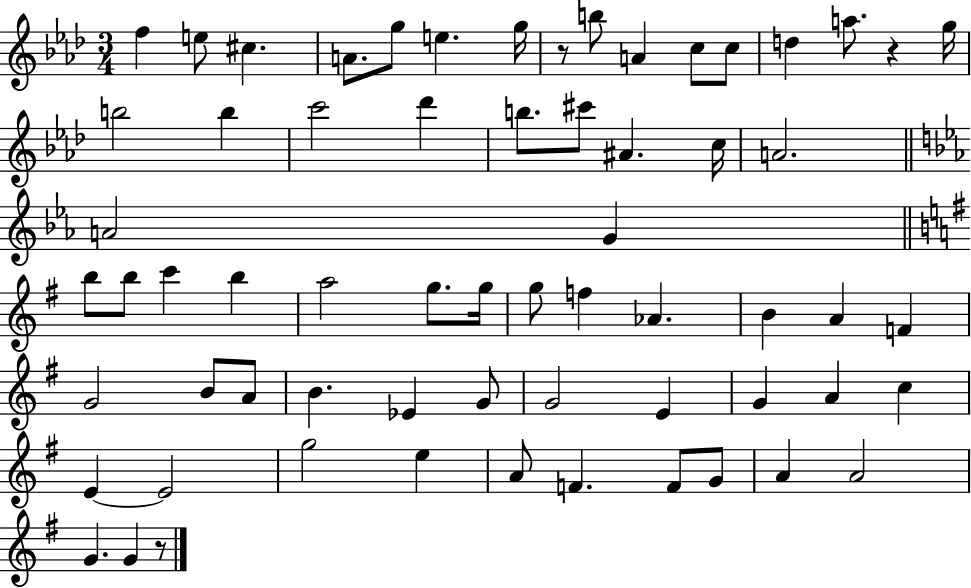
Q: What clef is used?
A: treble